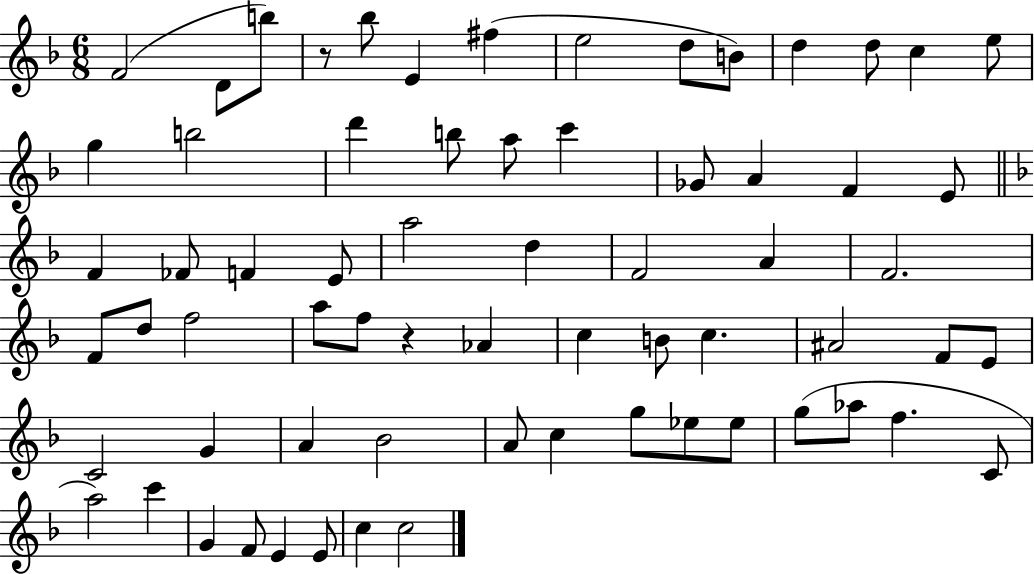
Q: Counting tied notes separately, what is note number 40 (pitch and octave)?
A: B4